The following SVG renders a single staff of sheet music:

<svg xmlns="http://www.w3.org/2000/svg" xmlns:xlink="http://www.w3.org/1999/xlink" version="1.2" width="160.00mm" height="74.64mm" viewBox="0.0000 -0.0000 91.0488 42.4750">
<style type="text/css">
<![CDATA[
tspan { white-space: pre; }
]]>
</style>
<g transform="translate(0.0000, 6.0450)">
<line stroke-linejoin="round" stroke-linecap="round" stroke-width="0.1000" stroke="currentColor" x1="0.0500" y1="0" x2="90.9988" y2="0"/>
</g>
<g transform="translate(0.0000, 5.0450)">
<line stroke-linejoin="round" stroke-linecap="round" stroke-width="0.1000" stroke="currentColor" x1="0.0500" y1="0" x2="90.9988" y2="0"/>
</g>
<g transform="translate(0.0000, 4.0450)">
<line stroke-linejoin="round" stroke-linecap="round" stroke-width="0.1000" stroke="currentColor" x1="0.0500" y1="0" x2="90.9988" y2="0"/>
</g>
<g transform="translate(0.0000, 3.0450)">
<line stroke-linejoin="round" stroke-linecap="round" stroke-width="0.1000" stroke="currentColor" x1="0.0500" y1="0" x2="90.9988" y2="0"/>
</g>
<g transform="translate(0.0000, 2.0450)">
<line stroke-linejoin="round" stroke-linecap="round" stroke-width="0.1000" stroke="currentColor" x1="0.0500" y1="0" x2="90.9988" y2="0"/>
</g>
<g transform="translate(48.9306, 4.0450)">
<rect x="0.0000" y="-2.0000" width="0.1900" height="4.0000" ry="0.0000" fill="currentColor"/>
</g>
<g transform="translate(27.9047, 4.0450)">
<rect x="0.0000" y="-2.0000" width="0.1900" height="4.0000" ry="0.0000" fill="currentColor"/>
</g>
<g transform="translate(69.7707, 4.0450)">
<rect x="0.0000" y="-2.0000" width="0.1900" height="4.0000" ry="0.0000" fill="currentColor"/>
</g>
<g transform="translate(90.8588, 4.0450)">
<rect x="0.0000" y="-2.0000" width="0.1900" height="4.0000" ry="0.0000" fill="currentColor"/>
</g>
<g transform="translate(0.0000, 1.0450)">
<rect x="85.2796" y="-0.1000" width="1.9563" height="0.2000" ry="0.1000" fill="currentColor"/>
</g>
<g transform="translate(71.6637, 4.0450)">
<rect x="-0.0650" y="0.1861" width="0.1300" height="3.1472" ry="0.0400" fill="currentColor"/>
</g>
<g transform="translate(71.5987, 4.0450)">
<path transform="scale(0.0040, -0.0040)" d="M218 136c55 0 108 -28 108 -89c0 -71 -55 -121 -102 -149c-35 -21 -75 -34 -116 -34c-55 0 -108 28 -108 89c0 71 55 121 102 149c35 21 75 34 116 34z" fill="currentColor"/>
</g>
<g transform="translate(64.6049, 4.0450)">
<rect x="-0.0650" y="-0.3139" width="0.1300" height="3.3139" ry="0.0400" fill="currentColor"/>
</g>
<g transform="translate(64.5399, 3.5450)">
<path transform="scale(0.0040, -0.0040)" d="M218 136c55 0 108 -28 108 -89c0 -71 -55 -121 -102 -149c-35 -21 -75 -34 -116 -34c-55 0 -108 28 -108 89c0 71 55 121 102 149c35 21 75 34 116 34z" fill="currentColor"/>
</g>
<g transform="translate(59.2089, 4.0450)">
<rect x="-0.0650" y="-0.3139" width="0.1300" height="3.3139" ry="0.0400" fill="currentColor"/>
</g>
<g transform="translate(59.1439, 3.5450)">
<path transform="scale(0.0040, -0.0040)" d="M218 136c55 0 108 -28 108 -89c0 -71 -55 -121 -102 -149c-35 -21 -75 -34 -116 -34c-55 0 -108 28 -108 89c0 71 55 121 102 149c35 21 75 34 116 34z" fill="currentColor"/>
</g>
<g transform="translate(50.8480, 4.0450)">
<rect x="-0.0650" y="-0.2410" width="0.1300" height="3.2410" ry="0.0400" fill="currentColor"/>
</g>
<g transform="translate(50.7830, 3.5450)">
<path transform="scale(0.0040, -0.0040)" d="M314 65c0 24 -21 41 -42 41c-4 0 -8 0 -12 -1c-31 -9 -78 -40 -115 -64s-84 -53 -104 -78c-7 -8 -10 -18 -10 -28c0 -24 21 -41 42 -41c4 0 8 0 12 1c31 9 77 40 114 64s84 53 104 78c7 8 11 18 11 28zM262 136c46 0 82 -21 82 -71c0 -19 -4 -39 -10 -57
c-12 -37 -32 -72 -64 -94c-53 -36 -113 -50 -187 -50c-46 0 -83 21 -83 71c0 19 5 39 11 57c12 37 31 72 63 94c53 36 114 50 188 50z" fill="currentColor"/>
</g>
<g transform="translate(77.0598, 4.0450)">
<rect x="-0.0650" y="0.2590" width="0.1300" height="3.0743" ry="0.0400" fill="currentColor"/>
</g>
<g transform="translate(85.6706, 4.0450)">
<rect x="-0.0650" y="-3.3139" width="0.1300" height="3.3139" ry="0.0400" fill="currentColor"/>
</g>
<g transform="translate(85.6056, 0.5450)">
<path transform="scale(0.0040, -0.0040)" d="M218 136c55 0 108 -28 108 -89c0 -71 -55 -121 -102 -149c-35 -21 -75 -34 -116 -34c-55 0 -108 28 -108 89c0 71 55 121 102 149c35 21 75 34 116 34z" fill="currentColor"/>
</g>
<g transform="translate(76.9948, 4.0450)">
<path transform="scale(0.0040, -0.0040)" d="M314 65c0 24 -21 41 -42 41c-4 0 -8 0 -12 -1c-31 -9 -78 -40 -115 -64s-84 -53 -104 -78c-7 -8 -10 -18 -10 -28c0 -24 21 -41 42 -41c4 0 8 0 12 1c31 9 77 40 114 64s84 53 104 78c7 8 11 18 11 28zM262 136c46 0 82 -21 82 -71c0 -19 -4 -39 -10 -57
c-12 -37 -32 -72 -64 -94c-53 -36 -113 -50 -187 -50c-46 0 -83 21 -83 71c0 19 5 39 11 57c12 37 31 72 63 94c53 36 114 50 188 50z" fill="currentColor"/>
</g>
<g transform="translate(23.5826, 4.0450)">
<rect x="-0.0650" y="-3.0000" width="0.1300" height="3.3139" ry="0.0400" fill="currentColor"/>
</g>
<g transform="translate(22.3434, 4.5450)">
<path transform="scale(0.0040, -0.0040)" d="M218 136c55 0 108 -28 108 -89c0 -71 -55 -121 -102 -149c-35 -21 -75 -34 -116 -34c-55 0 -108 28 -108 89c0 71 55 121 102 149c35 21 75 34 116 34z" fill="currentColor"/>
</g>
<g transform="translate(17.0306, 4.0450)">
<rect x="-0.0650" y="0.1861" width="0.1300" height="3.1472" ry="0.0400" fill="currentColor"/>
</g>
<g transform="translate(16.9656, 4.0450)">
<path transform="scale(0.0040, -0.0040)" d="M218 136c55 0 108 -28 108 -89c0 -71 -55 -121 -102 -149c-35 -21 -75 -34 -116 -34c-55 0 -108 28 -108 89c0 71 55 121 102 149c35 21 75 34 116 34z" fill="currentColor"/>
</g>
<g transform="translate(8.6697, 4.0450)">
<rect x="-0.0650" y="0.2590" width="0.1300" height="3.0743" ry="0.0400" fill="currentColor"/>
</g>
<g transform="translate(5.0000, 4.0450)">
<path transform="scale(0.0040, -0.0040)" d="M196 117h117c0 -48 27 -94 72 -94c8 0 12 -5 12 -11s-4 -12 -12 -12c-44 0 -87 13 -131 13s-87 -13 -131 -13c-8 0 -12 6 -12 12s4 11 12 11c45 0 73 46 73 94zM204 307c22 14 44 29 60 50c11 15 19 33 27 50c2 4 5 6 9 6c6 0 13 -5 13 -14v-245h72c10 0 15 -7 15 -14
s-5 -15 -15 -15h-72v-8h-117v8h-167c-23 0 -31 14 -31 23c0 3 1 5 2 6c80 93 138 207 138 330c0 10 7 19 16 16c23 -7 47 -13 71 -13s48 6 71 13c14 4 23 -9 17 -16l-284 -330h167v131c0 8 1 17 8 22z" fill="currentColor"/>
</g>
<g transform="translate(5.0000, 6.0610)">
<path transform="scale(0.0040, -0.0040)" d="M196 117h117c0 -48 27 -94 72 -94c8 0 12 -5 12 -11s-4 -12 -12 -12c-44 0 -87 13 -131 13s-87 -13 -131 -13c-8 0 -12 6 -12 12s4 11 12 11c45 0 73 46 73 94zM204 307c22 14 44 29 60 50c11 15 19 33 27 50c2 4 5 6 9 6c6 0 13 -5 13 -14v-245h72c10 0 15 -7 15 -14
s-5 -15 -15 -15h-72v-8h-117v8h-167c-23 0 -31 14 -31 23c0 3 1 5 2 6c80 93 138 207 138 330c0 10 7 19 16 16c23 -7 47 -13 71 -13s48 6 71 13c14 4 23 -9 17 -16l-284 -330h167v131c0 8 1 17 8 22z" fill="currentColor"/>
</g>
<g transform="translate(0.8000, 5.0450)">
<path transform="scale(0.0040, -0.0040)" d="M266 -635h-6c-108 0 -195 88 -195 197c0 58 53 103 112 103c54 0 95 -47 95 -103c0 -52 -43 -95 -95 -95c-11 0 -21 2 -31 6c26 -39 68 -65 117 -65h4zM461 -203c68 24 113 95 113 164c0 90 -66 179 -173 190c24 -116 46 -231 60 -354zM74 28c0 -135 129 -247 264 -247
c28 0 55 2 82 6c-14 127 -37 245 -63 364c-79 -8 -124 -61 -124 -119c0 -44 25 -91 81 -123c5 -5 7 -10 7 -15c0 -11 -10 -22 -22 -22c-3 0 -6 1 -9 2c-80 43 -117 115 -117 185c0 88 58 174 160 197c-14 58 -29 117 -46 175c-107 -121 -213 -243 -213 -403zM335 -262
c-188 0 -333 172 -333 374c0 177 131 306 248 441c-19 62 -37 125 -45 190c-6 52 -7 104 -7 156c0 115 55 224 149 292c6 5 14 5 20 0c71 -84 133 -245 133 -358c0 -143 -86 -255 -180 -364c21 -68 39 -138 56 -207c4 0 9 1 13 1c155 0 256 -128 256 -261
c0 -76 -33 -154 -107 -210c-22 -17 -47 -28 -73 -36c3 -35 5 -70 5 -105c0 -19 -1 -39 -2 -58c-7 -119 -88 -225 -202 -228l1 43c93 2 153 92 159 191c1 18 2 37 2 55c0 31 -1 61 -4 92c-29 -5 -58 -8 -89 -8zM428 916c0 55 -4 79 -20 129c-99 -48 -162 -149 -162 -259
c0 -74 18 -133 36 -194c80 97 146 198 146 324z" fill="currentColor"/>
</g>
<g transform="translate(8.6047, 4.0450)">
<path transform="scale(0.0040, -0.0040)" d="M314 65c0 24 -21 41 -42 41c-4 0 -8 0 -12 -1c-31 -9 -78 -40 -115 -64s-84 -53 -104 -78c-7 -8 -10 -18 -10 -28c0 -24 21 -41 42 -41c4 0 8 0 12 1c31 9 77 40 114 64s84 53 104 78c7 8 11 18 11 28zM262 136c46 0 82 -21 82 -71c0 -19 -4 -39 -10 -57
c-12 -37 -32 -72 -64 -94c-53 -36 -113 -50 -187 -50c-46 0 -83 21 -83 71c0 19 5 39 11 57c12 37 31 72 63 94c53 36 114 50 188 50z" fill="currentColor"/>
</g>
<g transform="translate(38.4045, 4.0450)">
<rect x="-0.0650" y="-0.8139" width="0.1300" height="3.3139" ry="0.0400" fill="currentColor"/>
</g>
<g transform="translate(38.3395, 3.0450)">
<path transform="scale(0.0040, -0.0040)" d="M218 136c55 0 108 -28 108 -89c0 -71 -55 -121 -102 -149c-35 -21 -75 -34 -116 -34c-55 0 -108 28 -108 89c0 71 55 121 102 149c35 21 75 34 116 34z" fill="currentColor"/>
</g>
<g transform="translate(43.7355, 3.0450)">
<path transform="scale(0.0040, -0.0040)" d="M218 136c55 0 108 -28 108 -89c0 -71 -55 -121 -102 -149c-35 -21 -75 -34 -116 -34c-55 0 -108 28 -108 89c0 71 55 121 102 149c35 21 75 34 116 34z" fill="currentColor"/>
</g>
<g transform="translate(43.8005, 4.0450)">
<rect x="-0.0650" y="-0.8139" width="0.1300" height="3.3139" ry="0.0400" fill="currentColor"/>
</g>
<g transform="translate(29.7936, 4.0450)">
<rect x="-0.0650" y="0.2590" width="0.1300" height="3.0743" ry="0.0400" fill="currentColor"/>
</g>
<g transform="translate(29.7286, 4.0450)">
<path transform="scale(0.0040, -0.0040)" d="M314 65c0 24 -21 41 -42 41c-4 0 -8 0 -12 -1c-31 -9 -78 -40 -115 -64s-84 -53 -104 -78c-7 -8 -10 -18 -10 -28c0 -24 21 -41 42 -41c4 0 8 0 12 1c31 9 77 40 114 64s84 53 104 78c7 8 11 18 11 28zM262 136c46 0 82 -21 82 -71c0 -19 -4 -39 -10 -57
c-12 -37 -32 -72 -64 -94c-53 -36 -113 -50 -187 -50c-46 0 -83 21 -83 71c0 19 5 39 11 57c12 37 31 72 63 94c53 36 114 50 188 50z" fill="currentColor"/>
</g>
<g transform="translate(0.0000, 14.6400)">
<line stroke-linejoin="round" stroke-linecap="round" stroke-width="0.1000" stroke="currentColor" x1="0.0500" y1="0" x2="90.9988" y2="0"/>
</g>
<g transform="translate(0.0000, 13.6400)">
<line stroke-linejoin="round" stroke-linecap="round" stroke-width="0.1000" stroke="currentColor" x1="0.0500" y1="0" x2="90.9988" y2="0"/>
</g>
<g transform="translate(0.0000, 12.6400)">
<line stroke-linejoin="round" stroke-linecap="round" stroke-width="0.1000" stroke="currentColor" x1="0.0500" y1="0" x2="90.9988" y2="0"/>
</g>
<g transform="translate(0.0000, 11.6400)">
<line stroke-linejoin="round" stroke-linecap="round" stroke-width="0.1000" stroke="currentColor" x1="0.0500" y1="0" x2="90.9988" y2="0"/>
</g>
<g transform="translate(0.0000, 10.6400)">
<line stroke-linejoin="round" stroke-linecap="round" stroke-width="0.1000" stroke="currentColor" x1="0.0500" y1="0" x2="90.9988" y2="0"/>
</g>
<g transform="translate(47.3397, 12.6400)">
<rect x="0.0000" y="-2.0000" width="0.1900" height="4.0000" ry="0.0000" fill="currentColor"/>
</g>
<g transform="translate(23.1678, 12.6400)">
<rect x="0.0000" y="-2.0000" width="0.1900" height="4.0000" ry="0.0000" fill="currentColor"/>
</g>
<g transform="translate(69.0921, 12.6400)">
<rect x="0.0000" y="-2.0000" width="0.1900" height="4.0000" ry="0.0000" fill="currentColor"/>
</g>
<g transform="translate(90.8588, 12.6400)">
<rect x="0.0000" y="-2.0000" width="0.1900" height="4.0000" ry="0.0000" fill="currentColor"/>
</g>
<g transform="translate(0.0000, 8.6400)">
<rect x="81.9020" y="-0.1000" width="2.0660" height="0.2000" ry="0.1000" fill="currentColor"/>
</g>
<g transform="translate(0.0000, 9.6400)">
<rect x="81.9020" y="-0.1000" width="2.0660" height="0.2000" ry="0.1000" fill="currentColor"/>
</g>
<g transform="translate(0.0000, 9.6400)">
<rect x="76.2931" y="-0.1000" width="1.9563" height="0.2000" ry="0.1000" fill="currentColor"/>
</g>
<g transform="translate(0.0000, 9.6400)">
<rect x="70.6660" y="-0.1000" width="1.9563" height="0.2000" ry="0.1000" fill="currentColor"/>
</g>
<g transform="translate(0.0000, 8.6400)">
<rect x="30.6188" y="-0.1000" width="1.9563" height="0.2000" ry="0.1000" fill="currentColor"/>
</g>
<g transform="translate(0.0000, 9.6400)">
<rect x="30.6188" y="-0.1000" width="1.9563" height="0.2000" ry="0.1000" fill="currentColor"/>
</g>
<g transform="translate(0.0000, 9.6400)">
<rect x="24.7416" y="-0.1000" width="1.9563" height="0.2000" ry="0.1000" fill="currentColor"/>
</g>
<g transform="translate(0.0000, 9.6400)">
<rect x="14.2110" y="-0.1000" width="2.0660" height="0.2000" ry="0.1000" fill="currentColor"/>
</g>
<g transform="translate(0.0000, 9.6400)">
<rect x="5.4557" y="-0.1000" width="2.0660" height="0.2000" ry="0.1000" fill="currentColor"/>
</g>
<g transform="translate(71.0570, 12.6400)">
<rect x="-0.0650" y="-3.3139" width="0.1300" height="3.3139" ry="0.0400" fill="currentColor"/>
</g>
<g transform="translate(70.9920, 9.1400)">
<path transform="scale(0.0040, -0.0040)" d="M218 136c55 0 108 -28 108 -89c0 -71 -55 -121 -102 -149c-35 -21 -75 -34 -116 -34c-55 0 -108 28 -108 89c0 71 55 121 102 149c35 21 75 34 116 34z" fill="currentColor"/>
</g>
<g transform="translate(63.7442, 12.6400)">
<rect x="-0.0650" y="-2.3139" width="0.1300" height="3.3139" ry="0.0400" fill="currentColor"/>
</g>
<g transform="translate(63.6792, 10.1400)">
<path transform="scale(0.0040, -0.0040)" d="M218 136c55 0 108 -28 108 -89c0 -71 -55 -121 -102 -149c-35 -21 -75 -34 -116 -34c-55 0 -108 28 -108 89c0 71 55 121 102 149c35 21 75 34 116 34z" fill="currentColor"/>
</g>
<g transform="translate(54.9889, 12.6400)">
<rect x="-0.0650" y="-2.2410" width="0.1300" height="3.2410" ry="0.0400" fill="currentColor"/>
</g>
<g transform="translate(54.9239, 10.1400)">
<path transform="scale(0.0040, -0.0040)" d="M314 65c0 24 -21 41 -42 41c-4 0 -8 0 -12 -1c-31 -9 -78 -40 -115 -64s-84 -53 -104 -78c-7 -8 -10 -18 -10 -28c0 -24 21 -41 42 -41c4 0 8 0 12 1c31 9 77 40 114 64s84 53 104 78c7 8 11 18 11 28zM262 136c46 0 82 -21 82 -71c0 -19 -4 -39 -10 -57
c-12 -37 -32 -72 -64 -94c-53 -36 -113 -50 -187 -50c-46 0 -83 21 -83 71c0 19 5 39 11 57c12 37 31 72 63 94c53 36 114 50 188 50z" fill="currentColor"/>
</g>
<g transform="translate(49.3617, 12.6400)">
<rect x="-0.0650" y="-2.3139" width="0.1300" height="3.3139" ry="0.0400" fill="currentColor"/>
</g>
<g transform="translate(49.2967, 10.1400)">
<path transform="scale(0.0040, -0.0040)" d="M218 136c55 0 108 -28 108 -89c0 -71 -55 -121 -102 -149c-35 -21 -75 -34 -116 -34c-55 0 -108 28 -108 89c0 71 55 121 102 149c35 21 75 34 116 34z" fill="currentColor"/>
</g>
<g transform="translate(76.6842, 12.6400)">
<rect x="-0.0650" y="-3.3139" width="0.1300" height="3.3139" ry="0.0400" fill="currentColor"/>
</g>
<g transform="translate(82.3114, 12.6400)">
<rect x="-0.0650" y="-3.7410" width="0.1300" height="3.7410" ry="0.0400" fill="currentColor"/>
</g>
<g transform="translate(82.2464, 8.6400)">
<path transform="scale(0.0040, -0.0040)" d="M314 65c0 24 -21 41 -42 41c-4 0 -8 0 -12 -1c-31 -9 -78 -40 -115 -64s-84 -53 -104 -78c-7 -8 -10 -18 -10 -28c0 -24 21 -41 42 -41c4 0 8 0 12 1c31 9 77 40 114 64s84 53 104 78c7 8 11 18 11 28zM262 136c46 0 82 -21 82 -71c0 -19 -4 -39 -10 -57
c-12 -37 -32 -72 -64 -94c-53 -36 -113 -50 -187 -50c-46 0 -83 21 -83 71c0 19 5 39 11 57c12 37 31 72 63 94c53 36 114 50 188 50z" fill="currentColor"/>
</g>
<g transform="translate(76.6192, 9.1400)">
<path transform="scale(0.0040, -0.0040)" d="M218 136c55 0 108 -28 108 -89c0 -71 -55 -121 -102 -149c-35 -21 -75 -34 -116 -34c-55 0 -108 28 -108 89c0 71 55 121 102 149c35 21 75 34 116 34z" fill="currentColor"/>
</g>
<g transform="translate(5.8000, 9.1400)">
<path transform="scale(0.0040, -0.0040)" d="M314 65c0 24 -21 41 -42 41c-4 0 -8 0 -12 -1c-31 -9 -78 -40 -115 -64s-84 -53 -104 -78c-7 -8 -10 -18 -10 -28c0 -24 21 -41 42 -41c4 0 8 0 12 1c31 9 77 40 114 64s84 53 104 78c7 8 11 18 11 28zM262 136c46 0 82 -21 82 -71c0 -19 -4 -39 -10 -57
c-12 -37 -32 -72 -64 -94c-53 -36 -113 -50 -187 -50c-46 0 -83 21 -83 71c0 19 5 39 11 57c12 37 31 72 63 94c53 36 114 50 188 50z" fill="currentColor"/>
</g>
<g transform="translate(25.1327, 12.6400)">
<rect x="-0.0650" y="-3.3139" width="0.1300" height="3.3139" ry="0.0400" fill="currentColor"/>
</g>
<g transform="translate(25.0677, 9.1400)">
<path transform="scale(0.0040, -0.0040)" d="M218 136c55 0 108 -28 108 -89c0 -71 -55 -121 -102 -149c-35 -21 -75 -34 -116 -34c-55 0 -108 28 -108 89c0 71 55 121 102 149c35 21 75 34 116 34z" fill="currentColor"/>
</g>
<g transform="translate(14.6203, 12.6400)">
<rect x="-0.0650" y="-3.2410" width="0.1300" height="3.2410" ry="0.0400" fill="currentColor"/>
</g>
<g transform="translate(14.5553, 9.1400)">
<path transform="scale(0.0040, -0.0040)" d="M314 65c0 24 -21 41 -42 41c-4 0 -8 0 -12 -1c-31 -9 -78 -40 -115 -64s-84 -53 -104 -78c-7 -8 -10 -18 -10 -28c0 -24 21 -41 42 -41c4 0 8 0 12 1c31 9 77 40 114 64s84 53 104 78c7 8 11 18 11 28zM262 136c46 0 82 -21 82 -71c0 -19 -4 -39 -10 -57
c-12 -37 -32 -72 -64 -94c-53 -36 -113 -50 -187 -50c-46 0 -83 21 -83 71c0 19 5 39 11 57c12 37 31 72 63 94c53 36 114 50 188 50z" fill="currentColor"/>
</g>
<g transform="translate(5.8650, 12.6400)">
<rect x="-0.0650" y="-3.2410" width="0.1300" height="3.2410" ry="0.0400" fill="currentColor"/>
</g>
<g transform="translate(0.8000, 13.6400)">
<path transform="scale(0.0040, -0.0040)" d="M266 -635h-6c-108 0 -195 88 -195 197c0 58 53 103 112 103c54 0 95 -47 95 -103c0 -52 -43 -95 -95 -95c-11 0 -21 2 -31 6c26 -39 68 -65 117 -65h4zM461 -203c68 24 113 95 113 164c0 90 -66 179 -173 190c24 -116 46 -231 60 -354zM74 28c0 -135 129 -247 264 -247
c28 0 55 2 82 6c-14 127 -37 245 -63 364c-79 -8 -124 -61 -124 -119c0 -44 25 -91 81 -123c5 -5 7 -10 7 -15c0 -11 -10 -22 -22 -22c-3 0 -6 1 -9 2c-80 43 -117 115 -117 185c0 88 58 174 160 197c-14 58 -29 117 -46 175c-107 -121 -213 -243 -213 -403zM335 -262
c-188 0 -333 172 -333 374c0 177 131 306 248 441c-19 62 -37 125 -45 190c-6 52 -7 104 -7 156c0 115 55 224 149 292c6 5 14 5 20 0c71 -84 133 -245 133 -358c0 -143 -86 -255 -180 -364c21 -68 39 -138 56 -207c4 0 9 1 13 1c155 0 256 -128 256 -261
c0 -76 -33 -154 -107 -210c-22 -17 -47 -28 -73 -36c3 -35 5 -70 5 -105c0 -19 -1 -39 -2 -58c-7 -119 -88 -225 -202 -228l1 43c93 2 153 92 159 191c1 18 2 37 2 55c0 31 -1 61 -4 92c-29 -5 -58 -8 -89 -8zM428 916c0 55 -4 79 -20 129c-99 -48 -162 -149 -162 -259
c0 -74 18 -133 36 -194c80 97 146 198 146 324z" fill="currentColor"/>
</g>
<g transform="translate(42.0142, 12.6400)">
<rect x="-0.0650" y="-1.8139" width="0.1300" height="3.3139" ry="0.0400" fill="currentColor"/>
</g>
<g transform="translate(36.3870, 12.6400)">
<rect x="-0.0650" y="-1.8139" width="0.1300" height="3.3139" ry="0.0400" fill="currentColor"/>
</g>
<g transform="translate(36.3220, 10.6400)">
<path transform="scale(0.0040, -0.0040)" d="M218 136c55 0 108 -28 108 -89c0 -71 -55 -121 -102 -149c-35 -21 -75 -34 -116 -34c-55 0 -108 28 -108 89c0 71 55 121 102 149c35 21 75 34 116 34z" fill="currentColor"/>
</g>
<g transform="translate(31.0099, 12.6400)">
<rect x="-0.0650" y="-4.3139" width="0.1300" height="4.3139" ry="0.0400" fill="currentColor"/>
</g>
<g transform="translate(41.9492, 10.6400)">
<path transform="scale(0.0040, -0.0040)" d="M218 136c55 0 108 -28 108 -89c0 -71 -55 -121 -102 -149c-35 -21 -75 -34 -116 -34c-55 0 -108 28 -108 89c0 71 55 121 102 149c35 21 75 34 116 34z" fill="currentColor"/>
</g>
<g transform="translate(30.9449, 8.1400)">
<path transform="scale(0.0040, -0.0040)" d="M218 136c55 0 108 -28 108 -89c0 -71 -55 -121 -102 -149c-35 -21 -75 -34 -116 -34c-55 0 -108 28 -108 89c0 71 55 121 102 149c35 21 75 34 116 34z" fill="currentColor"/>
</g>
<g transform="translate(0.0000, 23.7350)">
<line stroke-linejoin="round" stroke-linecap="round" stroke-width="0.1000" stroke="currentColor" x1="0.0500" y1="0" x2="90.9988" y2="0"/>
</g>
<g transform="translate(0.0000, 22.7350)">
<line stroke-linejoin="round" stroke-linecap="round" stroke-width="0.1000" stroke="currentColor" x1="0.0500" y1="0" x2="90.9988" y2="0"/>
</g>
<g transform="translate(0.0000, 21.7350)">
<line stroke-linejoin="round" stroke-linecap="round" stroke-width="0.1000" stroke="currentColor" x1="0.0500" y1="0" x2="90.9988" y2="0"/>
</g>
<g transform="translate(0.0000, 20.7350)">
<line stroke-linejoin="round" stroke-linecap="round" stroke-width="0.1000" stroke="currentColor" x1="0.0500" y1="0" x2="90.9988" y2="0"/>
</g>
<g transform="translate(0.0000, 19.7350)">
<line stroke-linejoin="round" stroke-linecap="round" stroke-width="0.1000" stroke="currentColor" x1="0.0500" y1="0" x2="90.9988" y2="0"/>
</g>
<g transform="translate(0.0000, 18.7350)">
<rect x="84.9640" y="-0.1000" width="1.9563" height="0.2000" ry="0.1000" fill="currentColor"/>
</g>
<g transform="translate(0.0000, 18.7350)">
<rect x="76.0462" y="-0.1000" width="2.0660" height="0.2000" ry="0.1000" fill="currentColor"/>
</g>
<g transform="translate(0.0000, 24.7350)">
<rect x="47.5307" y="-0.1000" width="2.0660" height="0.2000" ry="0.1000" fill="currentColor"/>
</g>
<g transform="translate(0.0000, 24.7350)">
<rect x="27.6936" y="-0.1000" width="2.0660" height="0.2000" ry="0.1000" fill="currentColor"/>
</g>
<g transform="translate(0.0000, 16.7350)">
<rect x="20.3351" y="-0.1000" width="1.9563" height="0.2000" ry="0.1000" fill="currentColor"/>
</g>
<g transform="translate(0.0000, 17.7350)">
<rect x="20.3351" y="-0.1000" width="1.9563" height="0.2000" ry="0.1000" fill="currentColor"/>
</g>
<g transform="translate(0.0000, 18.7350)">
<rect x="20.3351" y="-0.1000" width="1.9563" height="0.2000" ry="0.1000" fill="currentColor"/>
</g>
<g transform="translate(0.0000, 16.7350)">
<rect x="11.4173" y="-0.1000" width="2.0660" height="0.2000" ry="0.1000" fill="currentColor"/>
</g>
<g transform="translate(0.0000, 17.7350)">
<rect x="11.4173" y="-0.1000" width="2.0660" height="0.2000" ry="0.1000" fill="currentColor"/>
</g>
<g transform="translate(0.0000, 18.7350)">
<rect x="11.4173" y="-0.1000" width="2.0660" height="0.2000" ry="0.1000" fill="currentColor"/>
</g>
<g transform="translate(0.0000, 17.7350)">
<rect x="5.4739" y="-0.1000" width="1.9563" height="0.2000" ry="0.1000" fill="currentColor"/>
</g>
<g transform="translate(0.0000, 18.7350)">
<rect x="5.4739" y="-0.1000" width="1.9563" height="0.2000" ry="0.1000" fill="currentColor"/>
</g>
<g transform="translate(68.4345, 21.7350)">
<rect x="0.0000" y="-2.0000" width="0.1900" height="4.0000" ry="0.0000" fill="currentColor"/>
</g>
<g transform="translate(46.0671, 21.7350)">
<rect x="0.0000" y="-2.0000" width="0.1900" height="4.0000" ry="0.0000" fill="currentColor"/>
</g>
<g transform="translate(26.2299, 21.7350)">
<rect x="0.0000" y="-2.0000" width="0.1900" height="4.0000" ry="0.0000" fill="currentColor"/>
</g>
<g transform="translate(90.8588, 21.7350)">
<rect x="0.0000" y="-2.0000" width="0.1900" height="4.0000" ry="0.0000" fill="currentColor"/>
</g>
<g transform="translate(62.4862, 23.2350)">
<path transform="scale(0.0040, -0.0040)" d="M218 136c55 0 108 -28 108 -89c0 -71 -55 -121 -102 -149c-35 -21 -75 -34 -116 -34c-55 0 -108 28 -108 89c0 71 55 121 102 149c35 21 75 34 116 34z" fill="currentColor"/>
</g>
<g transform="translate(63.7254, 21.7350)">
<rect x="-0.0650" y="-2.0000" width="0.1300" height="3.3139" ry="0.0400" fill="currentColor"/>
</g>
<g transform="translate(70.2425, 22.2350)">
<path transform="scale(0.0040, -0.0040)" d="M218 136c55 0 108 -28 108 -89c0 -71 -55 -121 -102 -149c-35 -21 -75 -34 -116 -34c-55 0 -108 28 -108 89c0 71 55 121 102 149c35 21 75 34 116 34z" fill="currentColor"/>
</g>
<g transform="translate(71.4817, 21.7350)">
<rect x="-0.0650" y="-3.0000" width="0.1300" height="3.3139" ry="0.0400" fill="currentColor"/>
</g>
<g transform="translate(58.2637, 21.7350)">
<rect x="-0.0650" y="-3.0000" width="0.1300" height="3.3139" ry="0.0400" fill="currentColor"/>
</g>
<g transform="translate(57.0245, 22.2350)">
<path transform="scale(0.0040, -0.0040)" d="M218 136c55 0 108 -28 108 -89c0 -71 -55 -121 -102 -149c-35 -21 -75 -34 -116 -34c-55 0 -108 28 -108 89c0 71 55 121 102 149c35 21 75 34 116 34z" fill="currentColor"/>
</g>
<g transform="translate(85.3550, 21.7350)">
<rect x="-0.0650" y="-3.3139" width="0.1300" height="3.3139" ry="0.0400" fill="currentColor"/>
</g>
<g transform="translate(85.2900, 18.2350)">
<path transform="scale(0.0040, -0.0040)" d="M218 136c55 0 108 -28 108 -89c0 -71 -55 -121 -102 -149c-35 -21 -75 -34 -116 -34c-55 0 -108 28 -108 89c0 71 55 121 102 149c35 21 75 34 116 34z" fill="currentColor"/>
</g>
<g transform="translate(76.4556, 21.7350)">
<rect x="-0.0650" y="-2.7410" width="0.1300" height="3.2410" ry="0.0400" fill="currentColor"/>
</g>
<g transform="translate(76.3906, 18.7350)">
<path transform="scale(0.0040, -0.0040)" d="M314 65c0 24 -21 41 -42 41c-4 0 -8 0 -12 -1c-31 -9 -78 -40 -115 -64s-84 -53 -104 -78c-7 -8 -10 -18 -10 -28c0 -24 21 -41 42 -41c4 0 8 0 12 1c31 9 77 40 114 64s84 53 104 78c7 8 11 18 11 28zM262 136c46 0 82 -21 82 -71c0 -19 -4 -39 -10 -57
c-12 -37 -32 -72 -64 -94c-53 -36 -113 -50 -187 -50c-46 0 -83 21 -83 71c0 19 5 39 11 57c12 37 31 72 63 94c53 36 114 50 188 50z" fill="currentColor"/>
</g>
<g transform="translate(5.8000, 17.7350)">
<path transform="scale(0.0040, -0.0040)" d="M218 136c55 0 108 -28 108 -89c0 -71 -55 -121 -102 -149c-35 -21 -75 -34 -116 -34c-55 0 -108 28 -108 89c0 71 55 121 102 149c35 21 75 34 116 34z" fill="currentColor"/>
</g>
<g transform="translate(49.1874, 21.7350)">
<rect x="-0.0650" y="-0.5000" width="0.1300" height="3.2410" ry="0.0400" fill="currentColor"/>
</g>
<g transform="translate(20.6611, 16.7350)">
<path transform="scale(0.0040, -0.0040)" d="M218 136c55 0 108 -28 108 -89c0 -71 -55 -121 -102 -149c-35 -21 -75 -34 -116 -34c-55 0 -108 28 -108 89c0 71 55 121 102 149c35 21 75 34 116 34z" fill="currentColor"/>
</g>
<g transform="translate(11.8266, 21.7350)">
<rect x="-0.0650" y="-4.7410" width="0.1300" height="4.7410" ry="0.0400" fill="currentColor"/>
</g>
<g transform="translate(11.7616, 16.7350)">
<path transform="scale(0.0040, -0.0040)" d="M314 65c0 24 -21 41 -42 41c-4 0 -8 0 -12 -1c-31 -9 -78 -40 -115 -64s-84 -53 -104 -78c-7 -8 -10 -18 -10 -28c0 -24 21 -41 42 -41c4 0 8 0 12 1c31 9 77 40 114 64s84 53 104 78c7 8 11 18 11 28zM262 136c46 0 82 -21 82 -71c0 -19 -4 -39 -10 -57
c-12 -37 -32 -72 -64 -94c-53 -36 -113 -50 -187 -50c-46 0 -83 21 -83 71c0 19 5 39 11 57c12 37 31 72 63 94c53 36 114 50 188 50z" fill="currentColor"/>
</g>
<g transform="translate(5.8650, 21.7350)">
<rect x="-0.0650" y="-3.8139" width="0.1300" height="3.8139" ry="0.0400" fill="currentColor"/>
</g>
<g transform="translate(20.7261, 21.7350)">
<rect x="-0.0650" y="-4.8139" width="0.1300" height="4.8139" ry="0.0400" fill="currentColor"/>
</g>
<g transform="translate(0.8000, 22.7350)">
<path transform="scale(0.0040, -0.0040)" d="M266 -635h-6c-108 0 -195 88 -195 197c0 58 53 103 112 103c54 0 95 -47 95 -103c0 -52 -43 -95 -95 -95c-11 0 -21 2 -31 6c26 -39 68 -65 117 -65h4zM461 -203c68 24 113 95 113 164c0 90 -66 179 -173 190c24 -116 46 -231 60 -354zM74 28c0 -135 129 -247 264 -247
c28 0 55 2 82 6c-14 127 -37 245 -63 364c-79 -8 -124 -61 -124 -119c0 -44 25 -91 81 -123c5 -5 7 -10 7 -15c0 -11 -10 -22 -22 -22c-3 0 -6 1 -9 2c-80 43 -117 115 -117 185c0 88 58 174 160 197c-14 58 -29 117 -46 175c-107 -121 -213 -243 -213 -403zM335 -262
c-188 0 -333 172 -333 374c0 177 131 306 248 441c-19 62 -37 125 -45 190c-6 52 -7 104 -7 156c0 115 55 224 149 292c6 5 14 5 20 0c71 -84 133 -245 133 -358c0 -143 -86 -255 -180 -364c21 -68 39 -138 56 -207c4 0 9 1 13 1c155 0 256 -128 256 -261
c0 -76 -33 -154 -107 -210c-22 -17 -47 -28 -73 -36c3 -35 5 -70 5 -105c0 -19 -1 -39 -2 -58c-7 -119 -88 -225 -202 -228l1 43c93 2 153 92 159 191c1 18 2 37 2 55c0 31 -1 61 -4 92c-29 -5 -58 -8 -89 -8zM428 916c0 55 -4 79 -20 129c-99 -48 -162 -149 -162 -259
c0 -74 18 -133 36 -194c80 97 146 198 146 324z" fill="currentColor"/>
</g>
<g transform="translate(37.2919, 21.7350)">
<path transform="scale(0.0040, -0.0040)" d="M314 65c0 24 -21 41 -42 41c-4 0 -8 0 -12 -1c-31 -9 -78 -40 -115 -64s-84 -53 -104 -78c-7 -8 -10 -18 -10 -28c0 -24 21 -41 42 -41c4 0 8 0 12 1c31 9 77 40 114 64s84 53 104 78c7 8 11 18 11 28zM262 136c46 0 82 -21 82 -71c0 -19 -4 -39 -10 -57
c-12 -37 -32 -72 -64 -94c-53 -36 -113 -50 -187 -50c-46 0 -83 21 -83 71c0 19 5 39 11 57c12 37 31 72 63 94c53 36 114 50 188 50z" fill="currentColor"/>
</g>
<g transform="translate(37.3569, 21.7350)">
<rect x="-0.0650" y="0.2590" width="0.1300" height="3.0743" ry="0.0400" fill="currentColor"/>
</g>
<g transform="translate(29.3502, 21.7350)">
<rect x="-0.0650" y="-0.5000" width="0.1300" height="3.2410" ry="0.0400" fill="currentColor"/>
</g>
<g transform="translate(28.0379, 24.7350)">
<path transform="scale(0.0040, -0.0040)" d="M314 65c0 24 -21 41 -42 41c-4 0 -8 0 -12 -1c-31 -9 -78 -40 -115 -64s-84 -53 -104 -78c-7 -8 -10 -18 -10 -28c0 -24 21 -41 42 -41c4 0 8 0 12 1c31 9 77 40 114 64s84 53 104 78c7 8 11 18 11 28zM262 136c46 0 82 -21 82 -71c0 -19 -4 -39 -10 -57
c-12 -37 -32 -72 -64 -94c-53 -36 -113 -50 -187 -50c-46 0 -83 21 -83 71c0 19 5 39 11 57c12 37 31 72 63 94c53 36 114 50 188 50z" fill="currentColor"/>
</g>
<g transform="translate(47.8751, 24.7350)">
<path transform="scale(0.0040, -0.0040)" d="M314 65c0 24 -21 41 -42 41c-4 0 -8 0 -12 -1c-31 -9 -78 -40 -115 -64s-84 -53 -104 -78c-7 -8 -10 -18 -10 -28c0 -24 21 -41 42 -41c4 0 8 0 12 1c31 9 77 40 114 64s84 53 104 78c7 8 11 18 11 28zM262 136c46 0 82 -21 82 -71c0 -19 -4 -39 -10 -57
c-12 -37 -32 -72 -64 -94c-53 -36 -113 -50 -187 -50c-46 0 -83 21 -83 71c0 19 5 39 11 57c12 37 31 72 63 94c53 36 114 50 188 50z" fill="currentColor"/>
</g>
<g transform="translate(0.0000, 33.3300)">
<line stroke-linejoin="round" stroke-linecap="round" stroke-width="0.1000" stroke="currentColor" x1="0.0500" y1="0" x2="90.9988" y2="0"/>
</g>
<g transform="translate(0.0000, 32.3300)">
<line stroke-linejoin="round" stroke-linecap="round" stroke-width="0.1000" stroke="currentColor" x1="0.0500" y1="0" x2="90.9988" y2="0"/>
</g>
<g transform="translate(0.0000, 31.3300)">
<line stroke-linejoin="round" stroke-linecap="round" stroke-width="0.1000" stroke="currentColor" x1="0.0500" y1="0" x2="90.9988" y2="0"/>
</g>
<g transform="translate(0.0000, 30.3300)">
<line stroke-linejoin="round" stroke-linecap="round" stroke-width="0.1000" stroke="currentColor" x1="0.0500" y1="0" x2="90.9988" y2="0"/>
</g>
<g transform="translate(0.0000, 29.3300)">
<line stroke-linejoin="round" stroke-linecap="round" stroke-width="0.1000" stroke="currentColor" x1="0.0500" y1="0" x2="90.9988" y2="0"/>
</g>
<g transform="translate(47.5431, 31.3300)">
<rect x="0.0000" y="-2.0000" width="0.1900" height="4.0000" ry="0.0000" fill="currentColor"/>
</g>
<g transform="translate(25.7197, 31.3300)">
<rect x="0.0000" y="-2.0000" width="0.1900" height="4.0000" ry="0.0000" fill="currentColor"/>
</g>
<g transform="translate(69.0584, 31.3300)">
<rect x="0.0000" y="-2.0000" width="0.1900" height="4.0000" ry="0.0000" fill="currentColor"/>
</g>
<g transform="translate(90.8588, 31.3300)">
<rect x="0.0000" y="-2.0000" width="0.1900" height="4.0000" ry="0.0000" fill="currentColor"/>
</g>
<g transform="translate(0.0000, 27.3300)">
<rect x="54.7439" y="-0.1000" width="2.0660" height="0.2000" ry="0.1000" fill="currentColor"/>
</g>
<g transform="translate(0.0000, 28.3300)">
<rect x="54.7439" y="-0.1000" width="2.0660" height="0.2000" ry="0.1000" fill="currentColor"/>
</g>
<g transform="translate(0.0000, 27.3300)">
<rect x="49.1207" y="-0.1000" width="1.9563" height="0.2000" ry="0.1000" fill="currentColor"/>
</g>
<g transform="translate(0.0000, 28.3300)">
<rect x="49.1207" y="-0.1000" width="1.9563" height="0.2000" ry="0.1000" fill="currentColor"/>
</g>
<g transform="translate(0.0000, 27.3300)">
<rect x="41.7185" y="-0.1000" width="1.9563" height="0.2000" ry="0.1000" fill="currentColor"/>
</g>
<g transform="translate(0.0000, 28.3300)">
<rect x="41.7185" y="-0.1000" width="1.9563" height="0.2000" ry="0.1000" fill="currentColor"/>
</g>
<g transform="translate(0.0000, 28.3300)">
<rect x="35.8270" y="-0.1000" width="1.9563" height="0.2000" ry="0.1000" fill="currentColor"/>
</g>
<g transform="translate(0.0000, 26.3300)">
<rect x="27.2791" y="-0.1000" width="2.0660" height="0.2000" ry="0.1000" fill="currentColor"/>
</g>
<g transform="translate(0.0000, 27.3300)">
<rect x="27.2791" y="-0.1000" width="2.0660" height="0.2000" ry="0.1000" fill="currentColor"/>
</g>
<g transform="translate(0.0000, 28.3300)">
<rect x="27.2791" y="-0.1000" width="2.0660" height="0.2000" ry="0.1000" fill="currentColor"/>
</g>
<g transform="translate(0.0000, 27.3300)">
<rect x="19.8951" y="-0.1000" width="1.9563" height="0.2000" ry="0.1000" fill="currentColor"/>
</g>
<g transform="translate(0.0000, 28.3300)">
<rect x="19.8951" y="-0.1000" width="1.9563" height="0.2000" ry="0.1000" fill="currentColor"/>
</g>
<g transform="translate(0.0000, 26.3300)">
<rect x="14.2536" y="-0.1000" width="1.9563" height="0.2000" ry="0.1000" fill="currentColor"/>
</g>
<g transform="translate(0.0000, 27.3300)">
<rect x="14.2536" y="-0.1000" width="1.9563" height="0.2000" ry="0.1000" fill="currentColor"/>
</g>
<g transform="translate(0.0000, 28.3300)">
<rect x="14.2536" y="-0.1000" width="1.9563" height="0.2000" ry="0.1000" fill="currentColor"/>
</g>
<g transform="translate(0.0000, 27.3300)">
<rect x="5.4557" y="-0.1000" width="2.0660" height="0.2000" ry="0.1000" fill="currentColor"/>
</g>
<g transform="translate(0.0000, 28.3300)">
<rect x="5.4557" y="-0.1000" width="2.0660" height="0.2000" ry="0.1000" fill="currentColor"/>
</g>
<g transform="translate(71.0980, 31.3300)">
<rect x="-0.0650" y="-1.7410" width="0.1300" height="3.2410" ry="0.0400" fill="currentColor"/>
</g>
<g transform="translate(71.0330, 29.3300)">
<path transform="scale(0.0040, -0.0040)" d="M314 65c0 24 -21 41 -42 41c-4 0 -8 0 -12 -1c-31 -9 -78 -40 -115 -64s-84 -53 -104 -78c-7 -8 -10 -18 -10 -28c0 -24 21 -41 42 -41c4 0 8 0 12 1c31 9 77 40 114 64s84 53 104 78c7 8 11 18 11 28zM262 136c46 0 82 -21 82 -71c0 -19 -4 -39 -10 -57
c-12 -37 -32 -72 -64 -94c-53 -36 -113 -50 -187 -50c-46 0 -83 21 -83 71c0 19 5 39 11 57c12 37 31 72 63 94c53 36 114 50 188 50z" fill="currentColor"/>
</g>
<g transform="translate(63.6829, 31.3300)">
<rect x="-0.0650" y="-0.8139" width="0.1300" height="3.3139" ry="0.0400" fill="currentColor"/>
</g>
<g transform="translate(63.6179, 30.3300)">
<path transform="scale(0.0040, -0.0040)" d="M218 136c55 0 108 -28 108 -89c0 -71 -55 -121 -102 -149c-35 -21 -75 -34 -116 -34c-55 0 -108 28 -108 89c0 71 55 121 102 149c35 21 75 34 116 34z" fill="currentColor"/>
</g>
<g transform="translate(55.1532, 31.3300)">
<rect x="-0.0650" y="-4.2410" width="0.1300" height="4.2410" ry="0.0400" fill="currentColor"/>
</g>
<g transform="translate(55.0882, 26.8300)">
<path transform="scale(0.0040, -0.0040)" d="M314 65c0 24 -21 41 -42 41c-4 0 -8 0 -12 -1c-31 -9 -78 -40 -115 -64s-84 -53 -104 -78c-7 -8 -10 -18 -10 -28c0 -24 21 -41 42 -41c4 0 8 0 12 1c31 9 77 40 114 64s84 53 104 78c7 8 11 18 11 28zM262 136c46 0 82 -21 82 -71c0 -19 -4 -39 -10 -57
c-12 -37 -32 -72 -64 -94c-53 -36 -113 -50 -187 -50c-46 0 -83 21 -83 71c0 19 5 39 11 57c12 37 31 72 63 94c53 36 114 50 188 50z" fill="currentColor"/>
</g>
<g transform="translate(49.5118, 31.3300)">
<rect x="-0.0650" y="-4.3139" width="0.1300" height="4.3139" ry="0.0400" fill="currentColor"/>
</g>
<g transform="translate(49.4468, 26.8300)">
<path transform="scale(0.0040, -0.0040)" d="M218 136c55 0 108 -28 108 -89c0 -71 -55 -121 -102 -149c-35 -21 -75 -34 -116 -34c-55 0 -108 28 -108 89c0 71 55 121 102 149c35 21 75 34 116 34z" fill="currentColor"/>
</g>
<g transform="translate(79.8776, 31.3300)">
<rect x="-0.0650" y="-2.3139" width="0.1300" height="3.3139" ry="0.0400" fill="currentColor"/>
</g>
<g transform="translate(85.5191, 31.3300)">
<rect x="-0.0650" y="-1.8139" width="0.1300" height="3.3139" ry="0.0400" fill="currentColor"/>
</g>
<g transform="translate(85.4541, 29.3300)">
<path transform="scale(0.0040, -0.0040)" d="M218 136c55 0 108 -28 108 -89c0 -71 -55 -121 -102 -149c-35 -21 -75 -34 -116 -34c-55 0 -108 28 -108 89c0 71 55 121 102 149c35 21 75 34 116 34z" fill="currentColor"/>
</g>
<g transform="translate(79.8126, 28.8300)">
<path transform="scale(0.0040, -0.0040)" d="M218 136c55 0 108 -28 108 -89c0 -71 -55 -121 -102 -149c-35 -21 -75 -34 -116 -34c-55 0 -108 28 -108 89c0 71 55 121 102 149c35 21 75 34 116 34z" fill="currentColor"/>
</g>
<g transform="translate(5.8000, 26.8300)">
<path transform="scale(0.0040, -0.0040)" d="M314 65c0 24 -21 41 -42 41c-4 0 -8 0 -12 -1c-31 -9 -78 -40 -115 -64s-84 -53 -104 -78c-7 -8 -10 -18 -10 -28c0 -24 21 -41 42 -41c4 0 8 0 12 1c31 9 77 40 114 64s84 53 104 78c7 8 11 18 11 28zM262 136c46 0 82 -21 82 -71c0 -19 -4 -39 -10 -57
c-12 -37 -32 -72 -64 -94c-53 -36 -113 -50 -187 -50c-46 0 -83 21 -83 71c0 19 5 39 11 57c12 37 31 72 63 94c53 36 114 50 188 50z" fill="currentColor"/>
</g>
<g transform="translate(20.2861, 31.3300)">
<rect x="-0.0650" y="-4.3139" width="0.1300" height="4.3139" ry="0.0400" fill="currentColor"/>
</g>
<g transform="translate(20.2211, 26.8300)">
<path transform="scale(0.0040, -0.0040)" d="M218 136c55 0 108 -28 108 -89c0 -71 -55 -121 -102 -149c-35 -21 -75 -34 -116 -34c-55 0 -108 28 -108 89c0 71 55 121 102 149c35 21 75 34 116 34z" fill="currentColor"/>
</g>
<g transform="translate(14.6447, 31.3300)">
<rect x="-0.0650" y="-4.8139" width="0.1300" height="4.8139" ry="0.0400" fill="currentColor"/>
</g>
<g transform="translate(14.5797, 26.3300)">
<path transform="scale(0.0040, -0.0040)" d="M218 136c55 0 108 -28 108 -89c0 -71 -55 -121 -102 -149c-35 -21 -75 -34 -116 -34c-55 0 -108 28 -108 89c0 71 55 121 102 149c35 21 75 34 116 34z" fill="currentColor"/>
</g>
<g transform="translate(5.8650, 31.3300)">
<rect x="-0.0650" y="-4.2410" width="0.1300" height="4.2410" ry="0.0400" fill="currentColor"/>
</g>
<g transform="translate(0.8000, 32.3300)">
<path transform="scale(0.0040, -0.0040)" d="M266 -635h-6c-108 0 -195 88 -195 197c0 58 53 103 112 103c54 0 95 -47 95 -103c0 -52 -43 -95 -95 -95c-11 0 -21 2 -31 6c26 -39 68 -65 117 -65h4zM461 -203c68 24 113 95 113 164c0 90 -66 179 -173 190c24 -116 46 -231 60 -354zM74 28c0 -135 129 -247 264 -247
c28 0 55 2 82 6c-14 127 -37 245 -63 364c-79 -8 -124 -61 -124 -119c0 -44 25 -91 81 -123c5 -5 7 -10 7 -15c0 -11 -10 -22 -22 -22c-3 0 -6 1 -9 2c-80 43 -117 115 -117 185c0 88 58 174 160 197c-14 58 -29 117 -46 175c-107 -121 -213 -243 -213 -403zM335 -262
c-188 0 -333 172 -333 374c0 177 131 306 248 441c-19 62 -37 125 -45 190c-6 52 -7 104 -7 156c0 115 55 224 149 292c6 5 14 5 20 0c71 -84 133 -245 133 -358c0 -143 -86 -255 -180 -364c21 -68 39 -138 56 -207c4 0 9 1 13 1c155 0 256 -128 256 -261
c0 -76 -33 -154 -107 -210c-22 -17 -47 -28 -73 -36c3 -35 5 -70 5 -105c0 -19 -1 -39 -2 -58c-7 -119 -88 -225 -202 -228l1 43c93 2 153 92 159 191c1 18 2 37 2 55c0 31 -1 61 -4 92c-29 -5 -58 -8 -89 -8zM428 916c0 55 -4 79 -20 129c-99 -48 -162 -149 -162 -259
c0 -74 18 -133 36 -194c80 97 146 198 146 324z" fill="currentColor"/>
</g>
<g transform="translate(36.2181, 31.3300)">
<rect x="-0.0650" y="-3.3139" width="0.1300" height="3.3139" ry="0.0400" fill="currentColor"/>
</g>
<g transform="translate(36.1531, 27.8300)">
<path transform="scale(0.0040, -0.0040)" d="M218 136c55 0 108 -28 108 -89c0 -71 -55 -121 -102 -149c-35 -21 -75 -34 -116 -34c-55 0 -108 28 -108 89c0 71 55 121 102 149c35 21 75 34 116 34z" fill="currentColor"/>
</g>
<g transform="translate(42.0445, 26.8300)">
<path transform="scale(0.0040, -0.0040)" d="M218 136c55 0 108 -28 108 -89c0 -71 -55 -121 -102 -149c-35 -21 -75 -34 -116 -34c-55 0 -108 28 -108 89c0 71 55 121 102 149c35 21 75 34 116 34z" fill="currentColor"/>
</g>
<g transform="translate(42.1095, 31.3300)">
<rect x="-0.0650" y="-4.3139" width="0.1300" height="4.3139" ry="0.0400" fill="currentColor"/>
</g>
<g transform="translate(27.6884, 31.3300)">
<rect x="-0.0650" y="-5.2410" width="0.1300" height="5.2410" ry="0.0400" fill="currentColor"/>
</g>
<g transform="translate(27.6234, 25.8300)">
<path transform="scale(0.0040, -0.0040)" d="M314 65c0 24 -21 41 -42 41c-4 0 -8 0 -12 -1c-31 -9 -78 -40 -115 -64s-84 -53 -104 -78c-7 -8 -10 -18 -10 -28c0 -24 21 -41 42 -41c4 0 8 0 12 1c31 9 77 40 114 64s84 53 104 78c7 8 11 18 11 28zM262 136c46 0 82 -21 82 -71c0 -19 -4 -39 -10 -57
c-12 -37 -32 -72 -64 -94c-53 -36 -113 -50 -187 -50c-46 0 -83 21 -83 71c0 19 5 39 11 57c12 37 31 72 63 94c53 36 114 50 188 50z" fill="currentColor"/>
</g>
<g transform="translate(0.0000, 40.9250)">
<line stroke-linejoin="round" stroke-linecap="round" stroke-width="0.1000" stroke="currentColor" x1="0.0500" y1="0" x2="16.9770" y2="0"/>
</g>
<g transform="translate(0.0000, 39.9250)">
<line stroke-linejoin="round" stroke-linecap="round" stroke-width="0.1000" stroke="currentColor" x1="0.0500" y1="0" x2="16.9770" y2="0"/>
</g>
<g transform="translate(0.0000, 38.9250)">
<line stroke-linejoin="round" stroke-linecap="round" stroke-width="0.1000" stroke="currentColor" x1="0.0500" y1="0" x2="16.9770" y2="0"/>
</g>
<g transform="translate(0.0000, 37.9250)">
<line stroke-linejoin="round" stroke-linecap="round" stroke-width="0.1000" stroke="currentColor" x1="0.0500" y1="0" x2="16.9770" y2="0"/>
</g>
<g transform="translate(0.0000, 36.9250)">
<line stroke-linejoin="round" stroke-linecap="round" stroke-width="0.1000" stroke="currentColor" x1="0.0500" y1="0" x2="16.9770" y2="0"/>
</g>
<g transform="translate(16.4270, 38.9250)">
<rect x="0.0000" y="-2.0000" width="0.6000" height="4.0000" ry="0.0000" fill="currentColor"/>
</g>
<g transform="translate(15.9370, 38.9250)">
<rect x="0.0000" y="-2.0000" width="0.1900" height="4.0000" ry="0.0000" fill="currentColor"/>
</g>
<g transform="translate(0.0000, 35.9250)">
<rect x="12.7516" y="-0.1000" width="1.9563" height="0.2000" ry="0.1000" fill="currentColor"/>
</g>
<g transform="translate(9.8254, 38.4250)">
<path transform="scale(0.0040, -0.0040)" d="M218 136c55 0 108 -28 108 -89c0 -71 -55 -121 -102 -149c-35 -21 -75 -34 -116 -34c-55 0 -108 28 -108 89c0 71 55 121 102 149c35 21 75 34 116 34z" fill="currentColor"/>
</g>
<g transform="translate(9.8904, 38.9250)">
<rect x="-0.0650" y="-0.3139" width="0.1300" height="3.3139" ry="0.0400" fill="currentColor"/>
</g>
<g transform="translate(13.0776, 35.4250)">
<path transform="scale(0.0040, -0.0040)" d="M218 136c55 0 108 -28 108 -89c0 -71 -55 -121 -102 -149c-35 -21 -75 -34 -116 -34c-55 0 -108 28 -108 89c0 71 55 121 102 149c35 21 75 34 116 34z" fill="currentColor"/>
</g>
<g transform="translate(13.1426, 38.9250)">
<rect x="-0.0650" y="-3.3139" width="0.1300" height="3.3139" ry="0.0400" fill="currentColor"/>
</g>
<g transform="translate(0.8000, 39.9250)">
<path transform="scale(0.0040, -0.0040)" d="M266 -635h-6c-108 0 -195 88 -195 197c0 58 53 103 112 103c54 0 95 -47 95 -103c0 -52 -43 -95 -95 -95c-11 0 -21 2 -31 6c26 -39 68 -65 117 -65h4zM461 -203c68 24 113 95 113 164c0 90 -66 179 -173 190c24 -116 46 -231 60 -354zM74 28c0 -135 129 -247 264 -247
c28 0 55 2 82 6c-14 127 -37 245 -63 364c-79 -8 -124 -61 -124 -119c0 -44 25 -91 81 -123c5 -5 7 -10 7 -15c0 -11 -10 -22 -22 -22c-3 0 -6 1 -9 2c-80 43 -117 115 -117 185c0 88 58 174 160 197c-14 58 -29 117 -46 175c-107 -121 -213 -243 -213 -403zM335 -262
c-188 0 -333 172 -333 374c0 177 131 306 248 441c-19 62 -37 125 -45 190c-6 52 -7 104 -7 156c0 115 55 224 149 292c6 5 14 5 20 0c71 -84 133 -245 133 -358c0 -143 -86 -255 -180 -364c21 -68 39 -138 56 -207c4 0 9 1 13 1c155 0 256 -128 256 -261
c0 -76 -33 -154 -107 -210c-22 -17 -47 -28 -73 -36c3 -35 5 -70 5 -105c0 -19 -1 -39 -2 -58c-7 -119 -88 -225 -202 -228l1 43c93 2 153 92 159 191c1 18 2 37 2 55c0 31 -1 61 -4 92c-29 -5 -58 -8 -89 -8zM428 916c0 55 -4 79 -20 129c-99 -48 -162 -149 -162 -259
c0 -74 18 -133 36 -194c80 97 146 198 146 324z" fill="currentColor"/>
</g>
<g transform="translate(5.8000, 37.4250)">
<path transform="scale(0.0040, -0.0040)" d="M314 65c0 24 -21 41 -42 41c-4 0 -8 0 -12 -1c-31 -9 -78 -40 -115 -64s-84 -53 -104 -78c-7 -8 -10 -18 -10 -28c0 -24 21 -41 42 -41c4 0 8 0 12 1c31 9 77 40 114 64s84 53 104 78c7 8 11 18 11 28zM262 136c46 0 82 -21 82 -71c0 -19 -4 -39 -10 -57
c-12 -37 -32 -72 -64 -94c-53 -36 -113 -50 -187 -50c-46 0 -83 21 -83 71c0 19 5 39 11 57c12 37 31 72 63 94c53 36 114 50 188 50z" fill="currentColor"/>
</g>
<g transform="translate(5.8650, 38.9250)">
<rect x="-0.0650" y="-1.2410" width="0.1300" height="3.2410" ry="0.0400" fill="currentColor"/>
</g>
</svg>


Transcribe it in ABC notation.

X:1
T:
M:4/4
L:1/8
K:C
B4 B2 A2 | B4 d2 d2 | c4 c2 c2 | B2 B4 b2 |
b4 b4 | b2 d'2 f2 f2 | g2 g4 g2 | b2 b2 c'4 |
c'2 e'4 e'2 | C4 B4 | C4 A2 F2 | A2 a4 b2 |
d'4 e'2 d'2 | f'4 b2 d'2 | d'2 d'4 d2 | f4 g2 f2 |
e4 c2 b2 |]